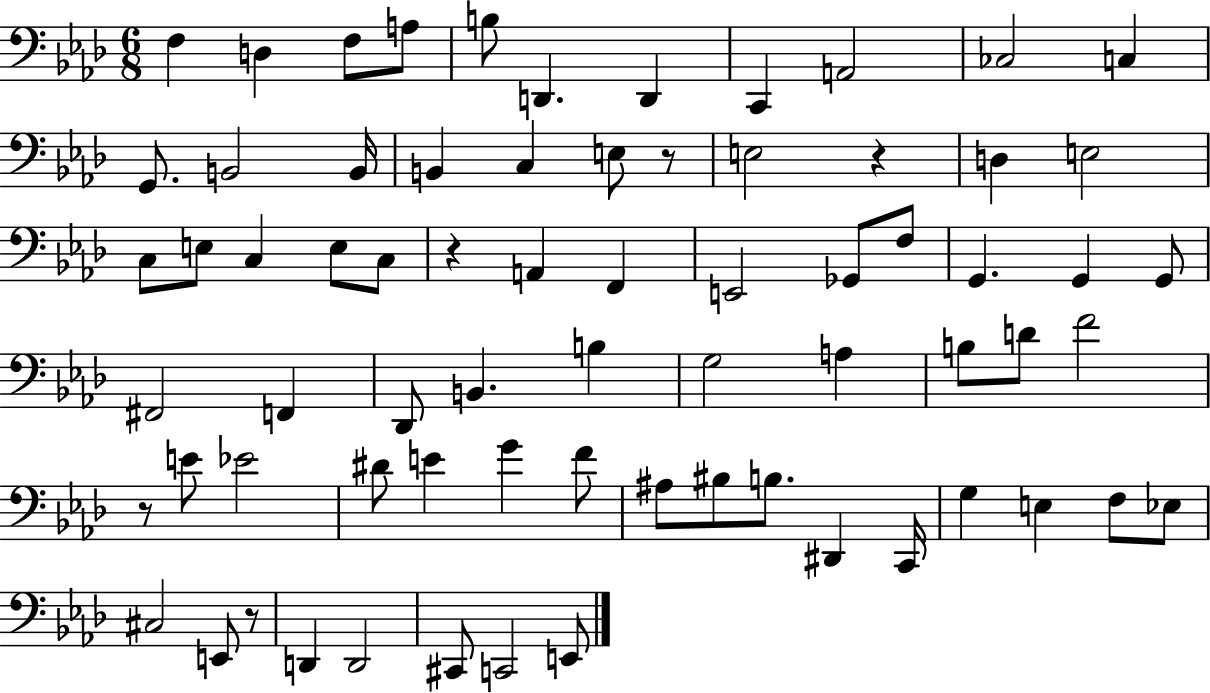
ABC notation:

X:1
T:
M:6/8
L:1/8
K:Ab clef=bass
F,2 =D,2 F, =A, | =B, =D,,3 =D,,2 | C,,2 =A,,4 | _C,4 =C,2 |
G,,3/2 =B,,4 =B,,/2 | =B,,2 C,2 =E, z | =E,4 z2 | =D,2 =E,4 |
C, =E, C,2 =E, C, | z2 =A,,2 F,,2 | =E,,4 _G,, F, | G,,3 G,,2 G,, |
^F,,4 =F,,2 | D,, =B,,3 =B,2 | G,4 =A,2 | =B, =D F4 |
z =E _E4 | ^D =E2 G2 F | ^A, ^B, =B,3/2 ^D,,2 C,,/2 | G,2 =E,2 F, _E, |
^C,4 =E,, z | =D,,2 =D,,4 | ^C,, =C,,4 =E,, |]